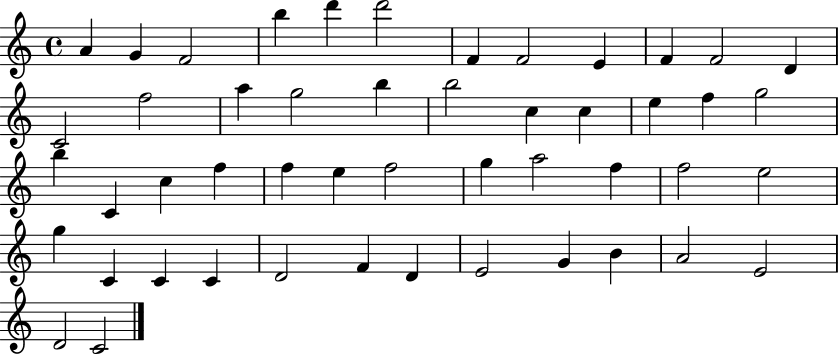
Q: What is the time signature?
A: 4/4